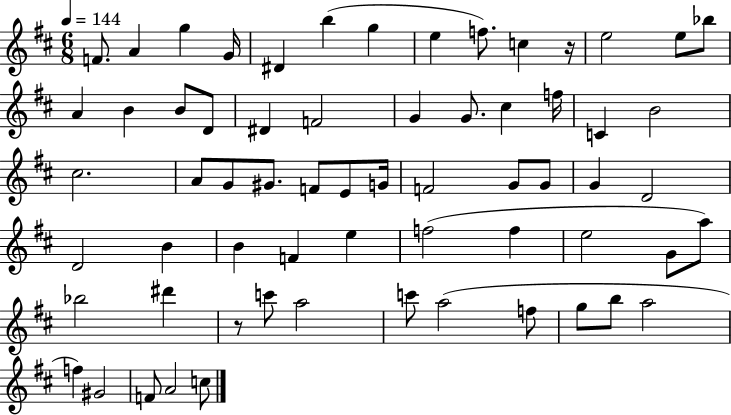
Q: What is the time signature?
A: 6/8